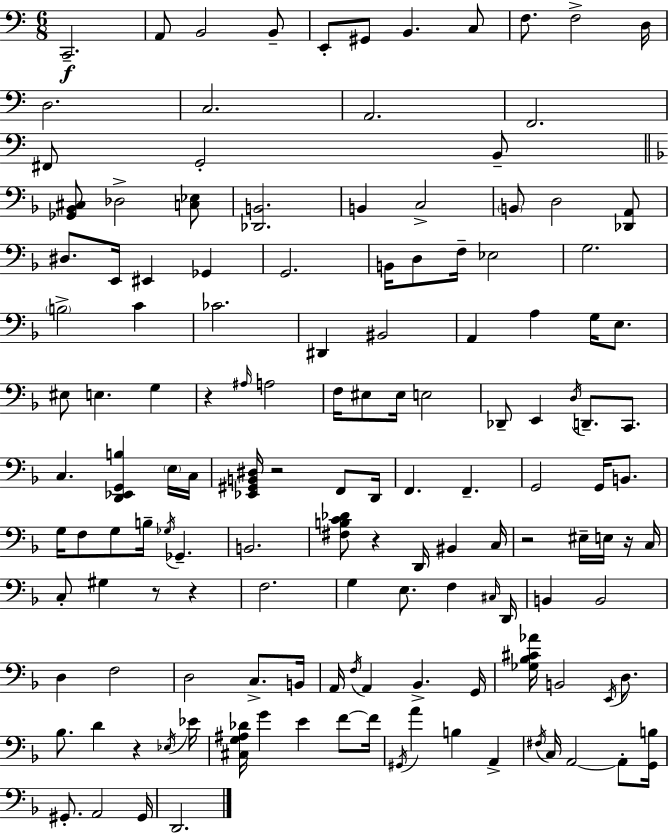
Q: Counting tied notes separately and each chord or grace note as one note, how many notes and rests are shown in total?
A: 140